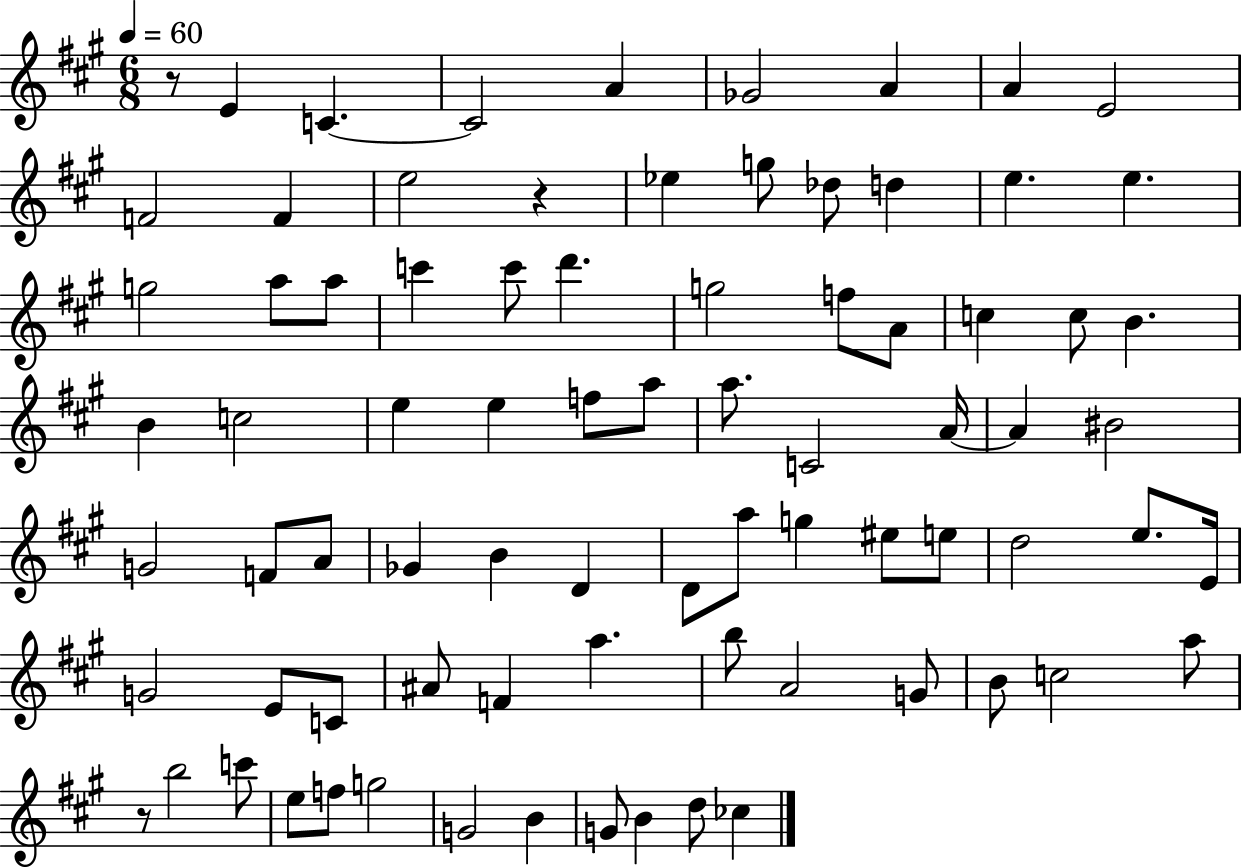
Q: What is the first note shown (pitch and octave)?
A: E4